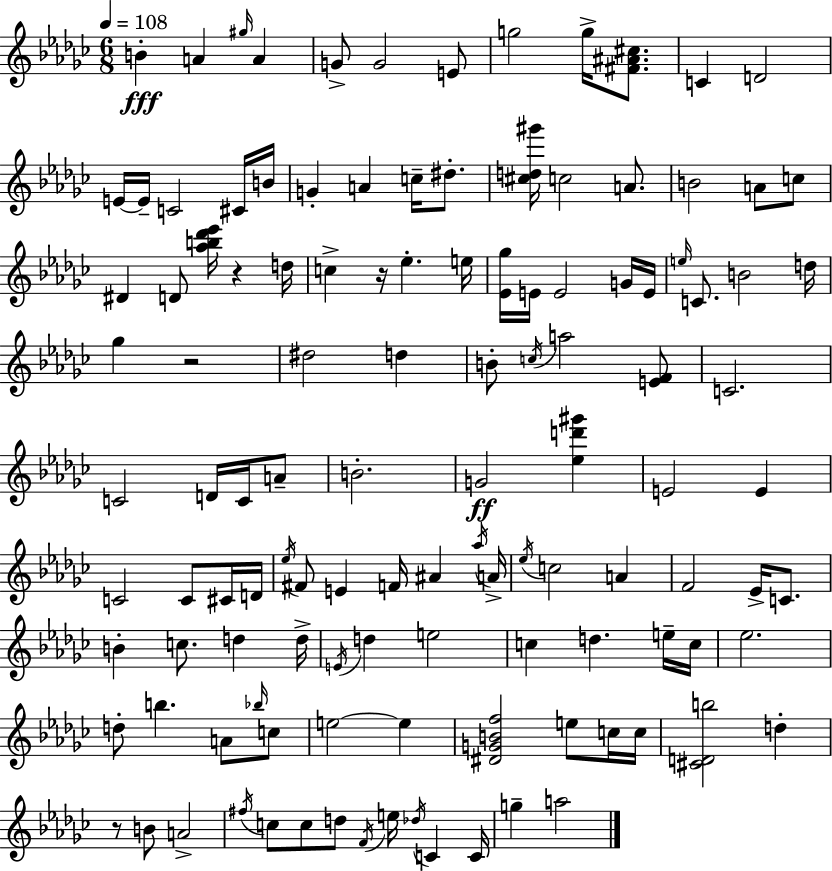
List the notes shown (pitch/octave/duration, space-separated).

B4/q A4/q {G#5/s} A4/q G4/e G4/h E4/e G5/h G5/s [F#4,A#4,C#5]/e. C4/q D4/h E4/s E4/s C4/h C#4/s B4/s G4/q A4/q C5/s D#5/e. [C#5,D5,G#6]/s C5/h A4/e. B4/h A4/e C5/e D#4/q D4/e [Ab5,B5,Db6,Eb6]/s R/q D5/s C5/q R/s Eb5/q. E5/s [Eb4,Gb5]/s E4/s E4/h G4/s E4/s {E5/s} C4/e. B4/h D5/s Gb5/q R/h D#5/h D5/q B4/e {C5/s} A5/h [E4,F4]/e C4/h. C4/h D4/s C4/s A4/e B4/h. G4/h [Eb5,D6,G#6]/q E4/h E4/q C4/h C4/e C#4/s D4/s {Eb5/s} F#4/e E4/q F4/s A#4/q {Ab5/s} A4/s {Eb5/s} C5/h A4/q F4/h Eb4/s C4/e. B4/q C5/e. D5/q D5/s {E4/s} D5/q E5/h C5/q D5/q. E5/s C5/s Eb5/h. D5/e B5/q. A4/e {Bb5/s} C5/e E5/h E5/q [D#4,G4,B4,F5]/h E5/e C5/s C5/s [C#4,D4,B5]/h D5/q R/e B4/e A4/h {F#5/s} C5/e C5/e D5/e {F4/s} E5/s {Db5/s} C4/q C4/s G5/q A5/h